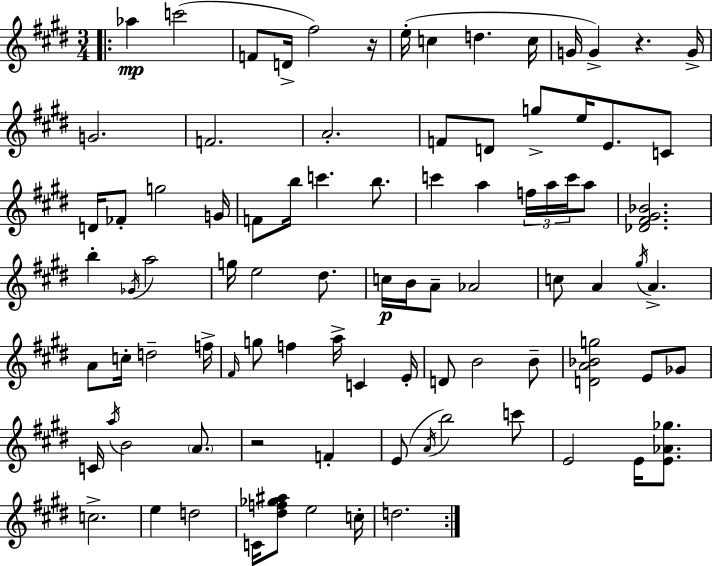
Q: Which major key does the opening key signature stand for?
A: E major